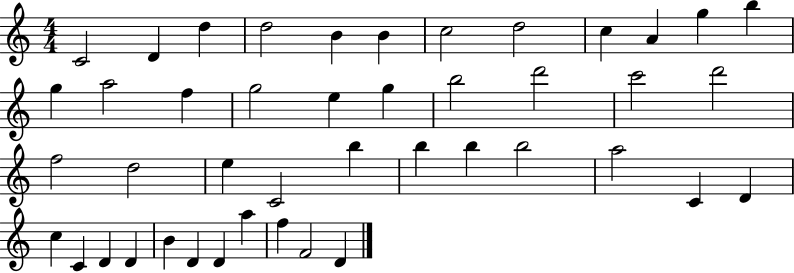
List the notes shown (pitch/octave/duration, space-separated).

C4/h D4/q D5/q D5/h B4/q B4/q C5/h D5/h C5/q A4/q G5/q B5/q G5/q A5/h F5/q G5/h E5/q G5/q B5/h D6/h C6/h D6/h F5/h D5/h E5/q C4/h B5/q B5/q B5/q B5/h A5/h C4/q D4/q C5/q C4/q D4/q D4/q B4/q D4/q D4/q A5/q F5/q F4/h D4/q